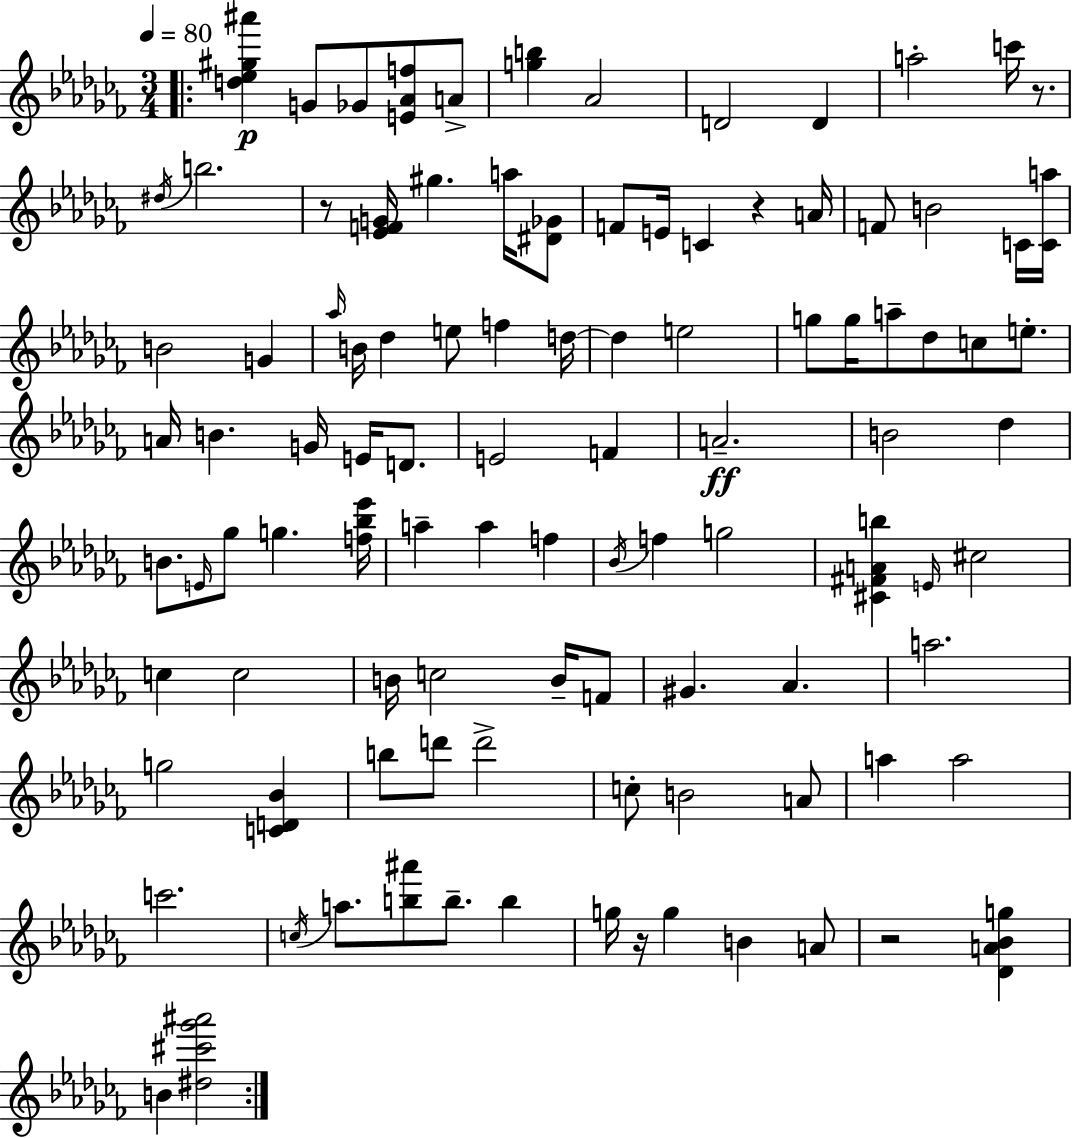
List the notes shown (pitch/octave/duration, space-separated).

[D5,Eb5,G#5,A#6]/q G4/e Gb4/e [E4,Ab4,F5]/e A4/e [G5,B5]/q Ab4/h D4/h D4/q A5/h C6/s R/e. {D#5/s} B5/h. R/e [Eb4,F4,G4]/s G#5/q. A5/s [D#4,Gb4]/e F4/e E4/s C4/q R/q A4/s F4/e B4/h C4/s [C4,A5]/s B4/h G4/q {Ab5/s} B4/s Db5/q E5/e F5/q D5/s D5/q E5/h G5/e G5/s A5/e Db5/e C5/e E5/e. A4/s B4/q. G4/s E4/s D4/e. E4/h F4/q A4/h. B4/h Db5/q B4/e. {E4/s} Gb5/e G5/q. [F5,Bb5,Eb6]/s A5/q A5/q F5/q {Bb4/s} F5/q G5/h [C#4,F#4,A4,B5]/q {E4/s} C#5/h C5/q C5/h B4/s C5/h B4/s F4/e G#4/q. Ab4/q. A5/h. G5/h [C4,D4,Bb4]/q B5/e D6/e D6/h C5/e B4/h A4/e A5/q A5/h C6/h. {C5/s} A5/e. [B5,A#6]/e B5/e. B5/q G5/s R/s G5/q B4/q A4/e R/h [Db4,A4,Bb4,G5]/q B4/q [D#5,C#6,Gb6,A#6]/h